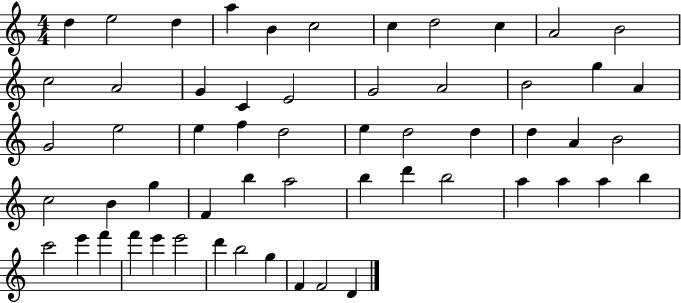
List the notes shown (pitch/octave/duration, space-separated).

D5/q E5/h D5/q A5/q B4/q C5/h C5/q D5/h C5/q A4/h B4/h C5/h A4/h G4/q C4/q E4/h G4/h A4/h B4/h G5/q A4/q G4/h E5/h E5/q F5/q D5/h E5/q D5/h D5/q D5/q A4/q B4/h C5/h B4/q G5/q F4/q B5/q A5/h B5/q D6/q B5/h A5/q A5/q A5/q B5/q C6/h E6/q F6/q F6/q E6/q E6/h D6/q B5/h G5/q F4/q F4/h D4/q